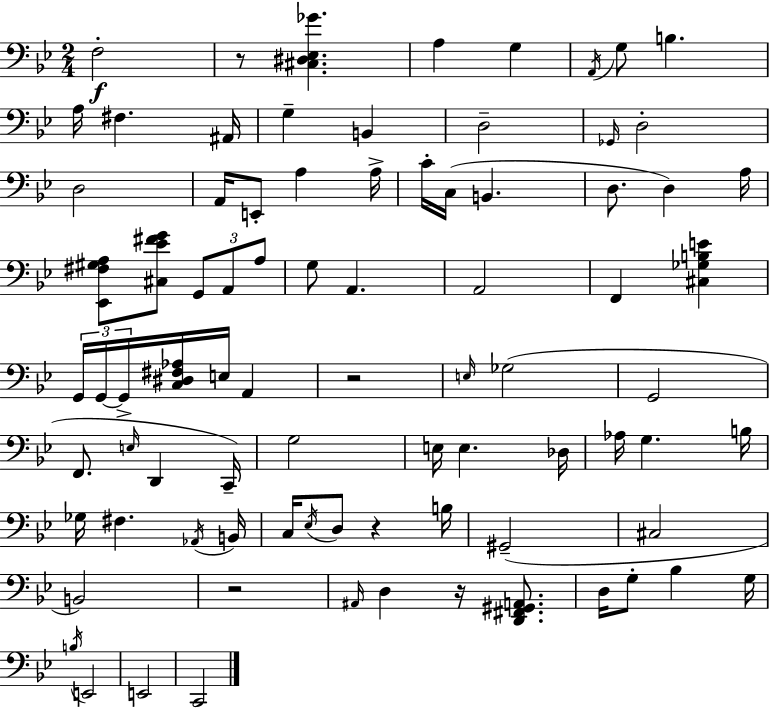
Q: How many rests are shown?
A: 5